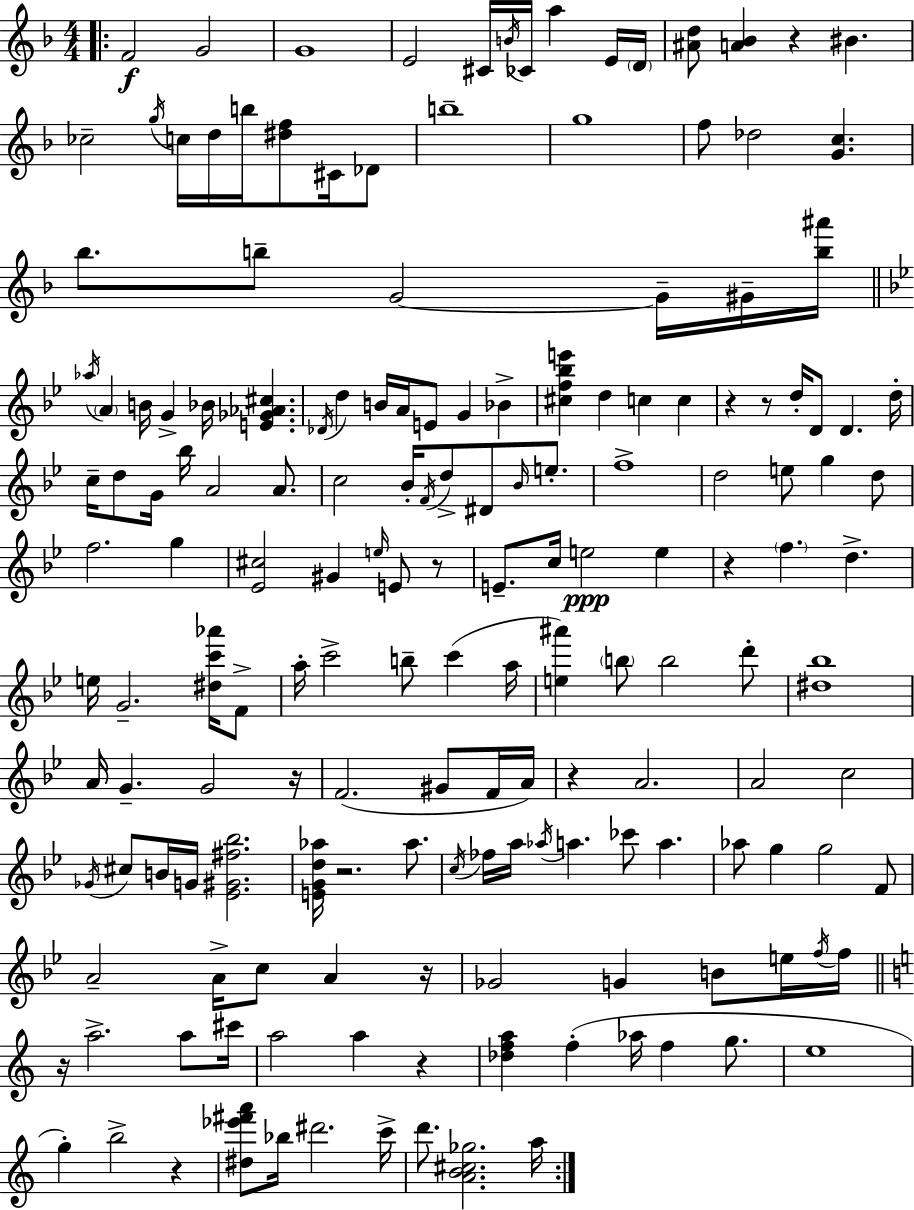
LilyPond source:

{
  \clef treble
  \numericTimeSignature
  \time 4/4
  \key d \minor
  \repeat volta 2 { \bar ".|:" f'2\f g'2 | g'1 | e'2 cis'16 \acciaccatura { b'16 } ces'16 a''4 e'16 \parenthesize d'16 | <ais' d''>8 <a' bes'>4 r4 bis'4. | \break ces''2-- \acciaccatura { g''16 } c''16 d''16 b''16 <dis'' f''>8 cis'16 des'8 | b''1-- | g''1 | f''8 des''2 <g' c''>4. | \break bes''8. b''8-- g'2~ g'16-- gis'16-- <b'' ais'''>16 | \bar "||" \break \key bes \major \acciaccatura { aes''16 } \parenthesize a'4 b'16 g'4-> bes'16 <e' ges' aes' cis''>4. | \acciaccatura { des'16 } d''4 b'16 a'16 e'8 g'4 bes'4-> | <cis'' f'' bes'' e'''>4 d''4 c''4 c''4 | r4 r8 d''16-. d'8 d'4. d''16-. | \break c''16-- d''8 g'16 bes''16 a'2 a'8. | c''2 bes'16-. \acciaccatura { f'16 } d''8-> dis'8 \grace { bes'16 } e''8.-. | f''1-> | d''2 e''8 g''4 d''8 | \break f''2. g''4 | <ees' cis''>2 gis'4 \grace { e''16 } e'8 r8 | e'8.-- c''16 e''2\ppp e''4 | r4 \parenthesize f''4. d''4.-> | \break e''16 g'2.-- <dis'' c''' aes'''>16 f'8-> | a''16-. c'''2-> b''8-- c'''4( a''16 | <e'' ais'''>4) \parenthesize b''8 b''2 d'''8-. | <dis'' bes''>1 | \break a'16 g'4.-- g'2 r16 | f'2.( gis'8 f'16 a'16) | r4 a'2. | a'2 c''2 | \break \acciaccatura { ges'16 } cis''8 b'16 g'16 <ees' gis' fis'' bes''>2. | <e' g' d'' aes''>16 r2. aes''8. | \acciaccatura { c''16 } fes''16 a''16 \acciaccatura { aes''16 } a''4. ces'''8 a''4. | aes''8 g''4 g''2 f'8 | \break a'2-- a'16-> c''8 a'4 r16 | ges'2 g'4 b'8 e''16 \acciaccatura { f''16 } f''16 | \bar "||" \break \key c \major r16 a''2.-> a''8 cis'''16 | a''2 a''4 r4 | <des'' f'' a''>4 f''4-.( aes''16 f''4 g''8. | e''1 | \break g''4-.) b''2-> r4 | <dis'' ees''' fis''' a'''>8 bes''16 dis'''2. c'''16-> | d'''8. <a' b' cis'' ges''>2. a''16 | }
}